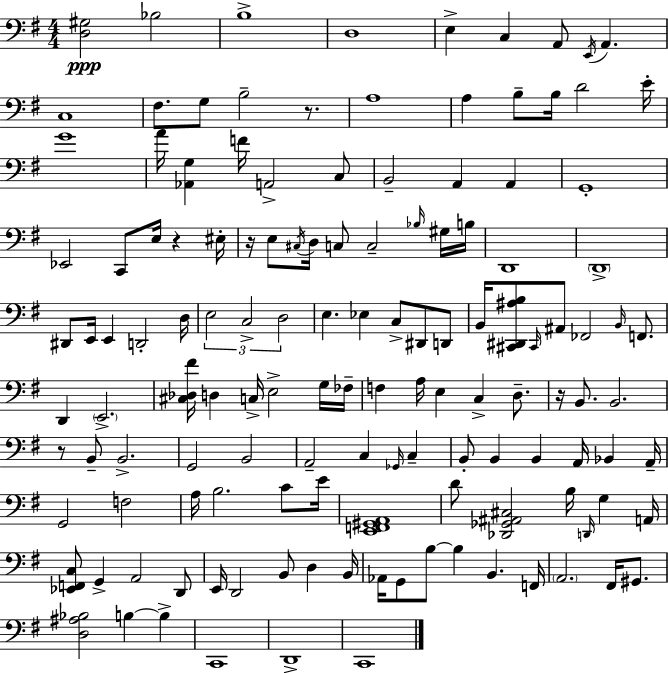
{
  \clef bass
  \numericTimeSignature
  \time 4/4
  \key e \minor
  <d gis>2\ppp bes2 | b1-> | d1 | e4-> c4 a,8 \acciaccatura { e,16 } a,4. | \break c1 | fis8. g8 b2-- r8. | a1 | a4 b8-- b16 d'2 e'16-. | \break g'1 | a'16 <aes, g>4 f'16 a,2-> c8 | b,2-- a,4 a,4 | g,1-. | \break ees,2 c,8 e16 r4 eis16-. | r16 e8 \acciaccatura { cis16 } d16 c8 c2-- \grace { bes16 } gis16 b16 | d,1 | \parenthesize d,1-> | \break dis,8 e,16 e,4 d,2-. d16 | \tuplet 3/2 { e2 c2-> d2 } | e4. ees4 c8-> dis,8 d,8 | b,16 <cis, dis, ais b>8 \grace { cis,16 } ais,8 fes,2 \grace { b,16 } f,8. | \break d,4 \parenthesize e,2.-> | <cis des fis'>16 d4 c16-> e2-> g16 fes16-- | f4 a16 e4 c4-> d8.-- | r16 b,8. b,2. | \break r8 b,8-- b,2.-> | g,2 b,2 | a,2-- c4 \grace { ges,16 } c4-- | b,8-. b,4 b,4 a,16 bes,4 a,16-- | \break g,2 f2 | a16 b2. c'8 e'16 | <e, f, gis, a,>1 | d'8 <des, ges, ais, cis>2 b16 \grace { d,16 } g4 a,16 | \break <ees, f, c>8 g,4-> a,2 d,8 | e,16 d,2 b,8 d4 b,16 | aes,16 g,8 b8~ b4 b,4. f,16 | \parenthesize a,2. fis,16 gis,8. | \break <d ais bes>2 b4~ b4-> | c,1 | d,1-> | c,1 | \break \bar "|."
}